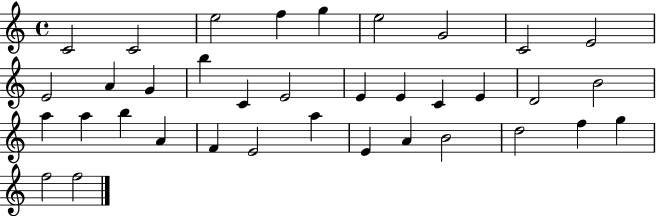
C4/h C4/h E5/h F5/q G5/q E5/h G4/h C4/h E4/h E4/h A4/q G4/q B5/q C4/q E4/h E4/q E4/q C4/q E4/q D4/h B4/h A5/q A5/q B5/q A4/q F4/q E4/h A5/q E4/q A4/q B4/h D5/h F5/q G5/q F5/h F5/h